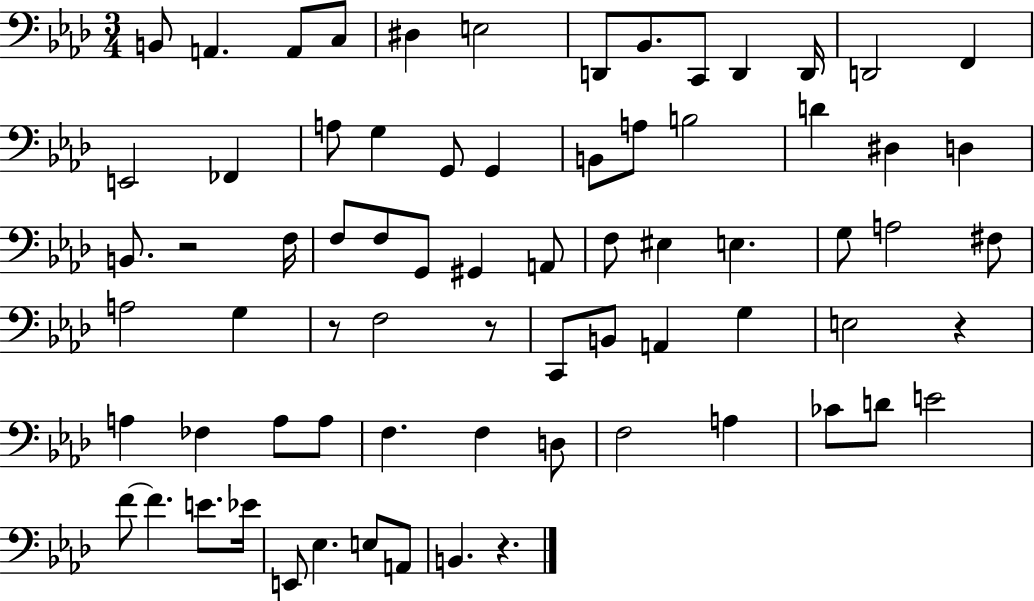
X:1
T:
M:3/4
L:1/8
K:Ab clef=bass
=B,, =A,,3 =A,, C, | ^D,2 =E,4 | =D,, B,,3/2 C,, =D,,2 =D,,/2 | =D,,4 F,,2 |
=E,,4 _F,,2 | =A, G,2 G,, G,,2 | =B,, =A, =B,4 | =D2 ^D,2 =D,2 |
=B,,3/2 z4 F,/2 | F, F, G,, ^G,,2 =A,, | F, ^E,2 =E,3 | G, =A,4 ^F, |
=A,4 G,2 | z F,4 z | C,, =B,, =A,,2 G,2 | =E,4 z2 |
=A,2 _F,2 =A, =A, | F,3 F,2 =D, | F,4 =A,2 | _C =D =E4 |
F- F3 =E3/2 _E/2 | =E,, _E,3 =E, =A,, | =B,,3 z3 |]